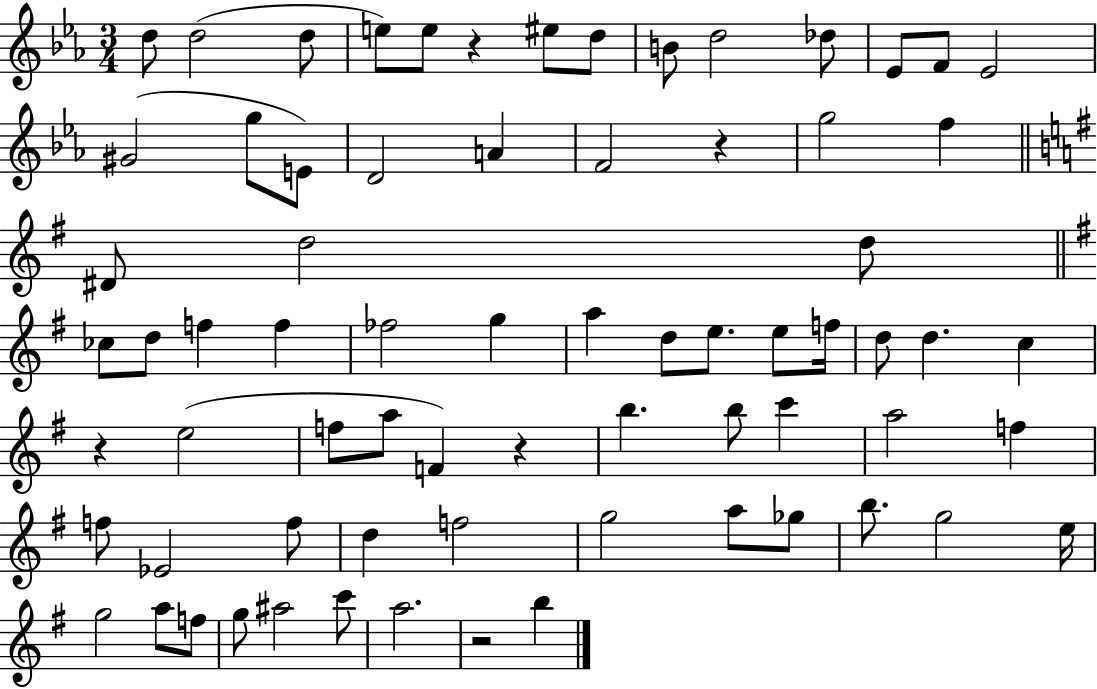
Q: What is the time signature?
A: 3/4